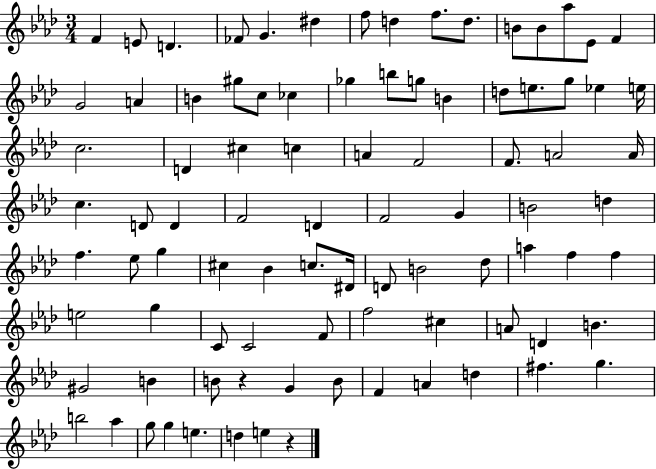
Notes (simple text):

F4/q E4/e D4/q. Fb4/e G4/q. D#5/q F5/e D5/q F5/e. D5/e. B4/e B4/e Ab5/e Eb4/e F4/q G4/h A4/q B4/q G#5/e C5/e Cb5/q Gb5/q B5/e G5/e B4/q D5/e E5/e. G5/e Eb5/q E5/s C5/h. D4/q C#5/q C5/q A4/q F4/h F4/e. A4/h A4/s C5/q. D4/e D4/q F4/h D4/q F4/h G4/q B4/h D5/q F5/q. Eb5/e G5/q C#5/q Bb4/q C5/e. D#4/s D4/e B4/h Db5/e A5/q F5/q F5/q E5/h G5/q C4/e C4/h F4/e F5/h C#5/q A4/e D4/q B4/q. G#4/h B4/q B4/e R/q G4/q B4/e F4/q A4/q D5/q F#5/q. G5/q. B5/h Ab5/q G5/e G5/q E5/q. D5/q E5/q R/q